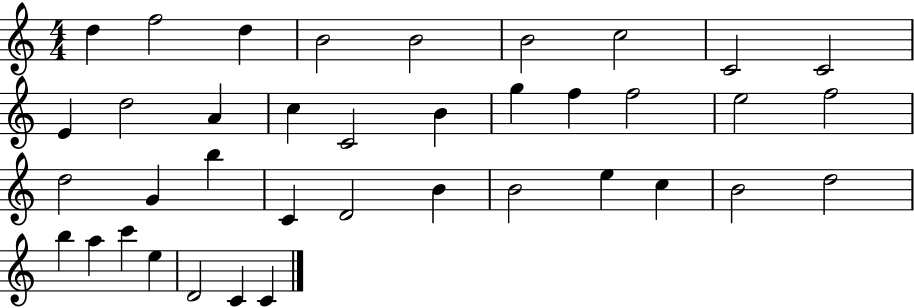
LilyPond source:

{
  \clef treble
  \numericTimeSignature
  \time 4/4
  \key c \major
  d''4 f''2 d''4 | b'2 b'2 | b'2 c''2 | c'2 c'2 | \break e'4 d''2 a'4 | c''4 c'2 b'4 | g''4 f''4 f''2 | e''2 f''2 | \break d''2 g'4 b''4 | c'4 d'2 b'4 | b'2 e''4 c''4 | b'2 d''2 | \break b''4 a''4 c'''4 e''4 | d'2 c'4 c'4 | \bar "|."
}